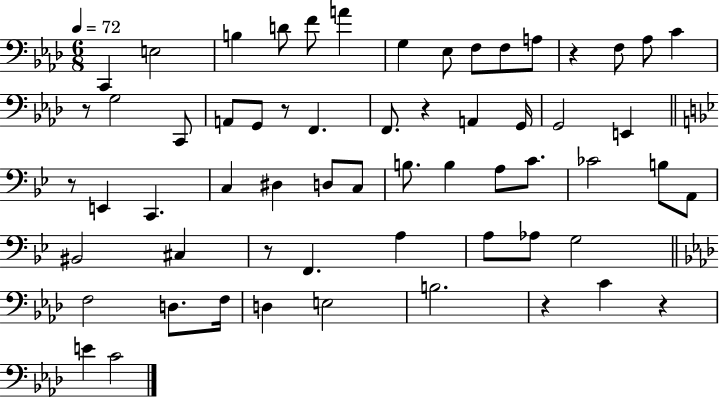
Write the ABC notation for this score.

X:1
T:
M:6/8
L:1/8
Q:1/4=72
K:Ab clef=bass
C,,2 =E,4 | =B,2 =D F =A2 | G,2 E, F, F, =A, | z2 F, A, C2 |
z G,4 C,, | =A,, G,, z F,,3 | F,,3/2 z2 =A,,2 G,,/2 | G,,4 =E,,2 ||
K:Gm clef=bass
z =E,,2 C,,3 | C,2 ^D,2 =D, C, | =B,3/2 =B,2 A, C3/2 | _C4 =B, A,, |
^B,,4 ^C,2 | z F,,3 A,2 | A, _A, G,4 ||
K:Ab clef=bass
F,4 =D,3/2 F,/2 | =D,2 =E,4 | =B,6 | z2 C2 z2 |
=E2 C4 |]